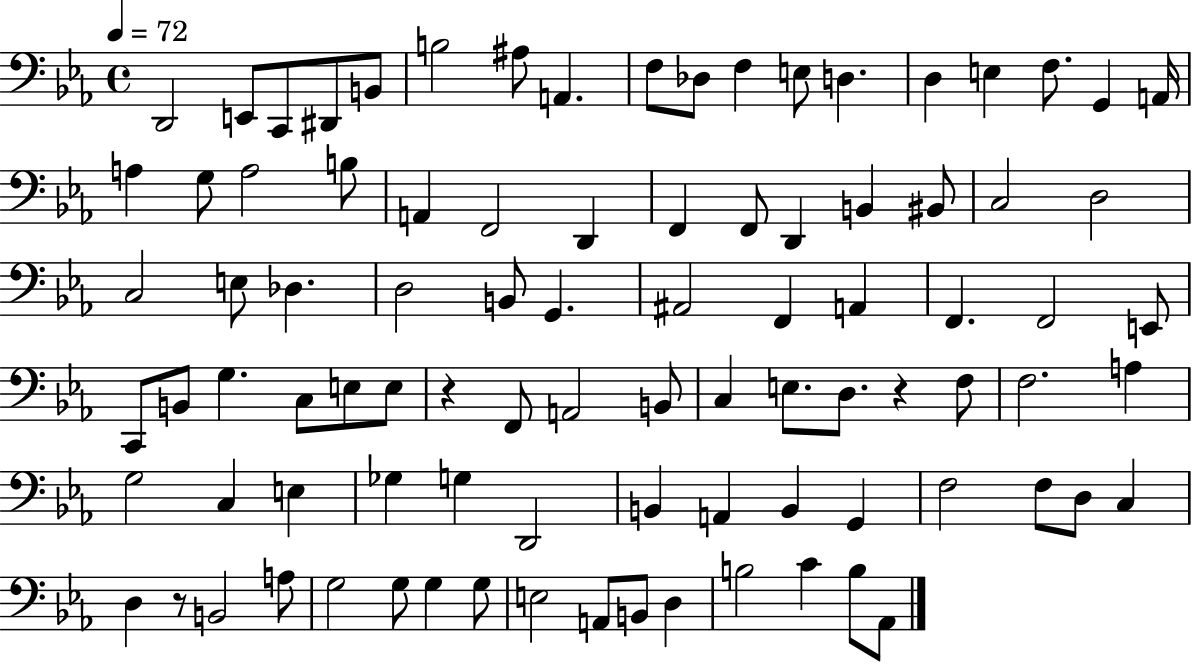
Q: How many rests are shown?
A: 3